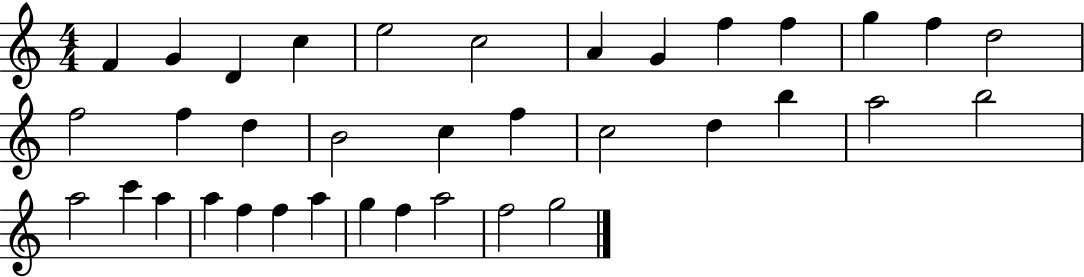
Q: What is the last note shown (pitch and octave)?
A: G5